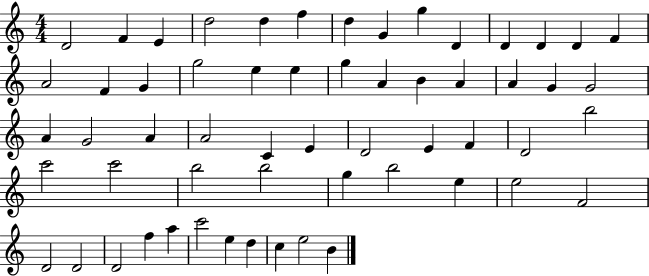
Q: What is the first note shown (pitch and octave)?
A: D4